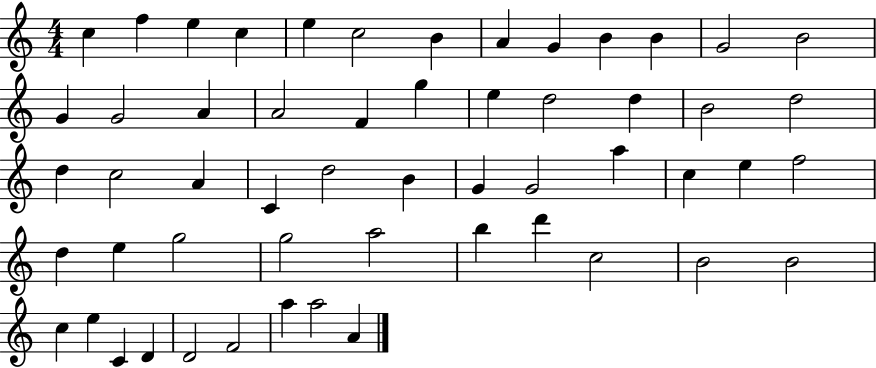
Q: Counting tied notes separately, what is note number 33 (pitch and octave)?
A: A5